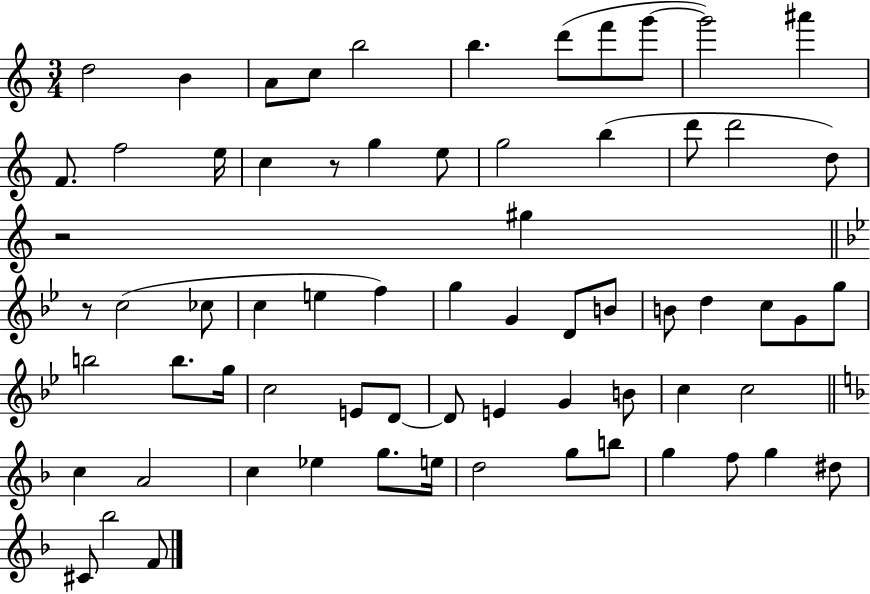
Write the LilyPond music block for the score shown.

{
  \clef treble
  \numericTimeSignature
  \time 3/4
  \key c \major
  d''2 b'4 | a'8 c''8 b''2 | b''4. d'''8( f'''8 g'''8~ | g'''2) ais'''4 | \break f'8. f''2 e''16 | c''4 r8 g''4 e''8 | g''2 b''4( | d'''8 d'''2 d''8) | \break r2 gis''4 | \bar "||" \break \key bes \major r8 c''2( ces''8 | c''4 e''4 f''4) | g''4 g'4 d'8 b'8 | b'8 d''4 c''8 g'8 g''8 | \break b''2 b''8. g''16 | c''2 e'8 d'8~ | d'8 e'4 g'4 b'8 | c''4 c''2 | \break \bar "||" \break \key d \minor c''4 a'2 | c''4 ees''4 g''8. e''16 | d''2 g''8 b''8 | g''4 f''8 g''4 dis''8 | \break cis'8 bes''2 f'8 | \bar "|."
}